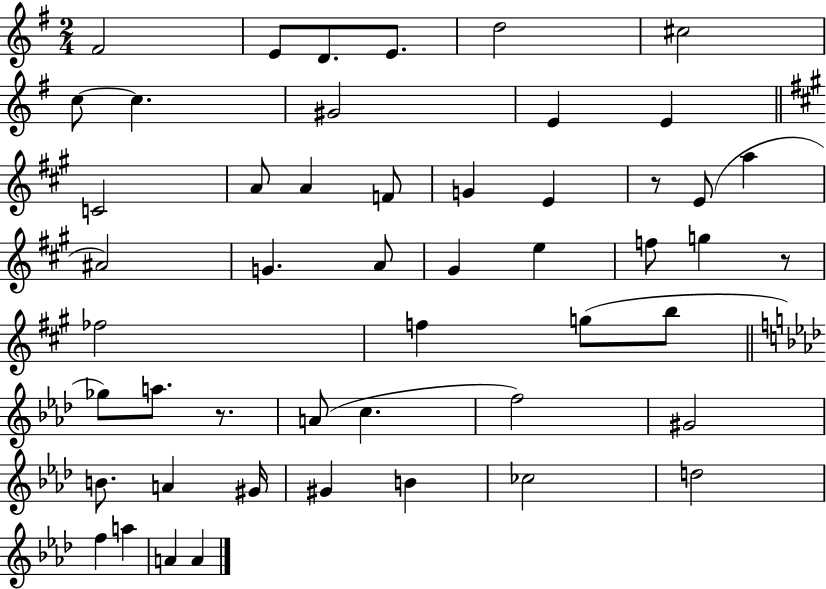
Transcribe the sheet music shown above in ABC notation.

X:1
T:
M:2/4
L:1/8
K:G
F4 | E D3/2 E3/2 | d4 | ^c4 |
c- c3 | ^G4 | E2 E2 ||
K:A
=C4 | A A2 =F | =G2 E2 | z (E a2 |
^A4) | =G3 A | G2 e2 | =f =g2 z |
_f4 | =f2 (=g b ||
K:Ab
_g) =a3/2 z3/2 | (=A c3 | f4) | ^G4 |
=B3/2 =A2 ^G/2 | ^G2 =B2 | _c4 | =d4 |
f2 =a2 | =A2 =A2 |]